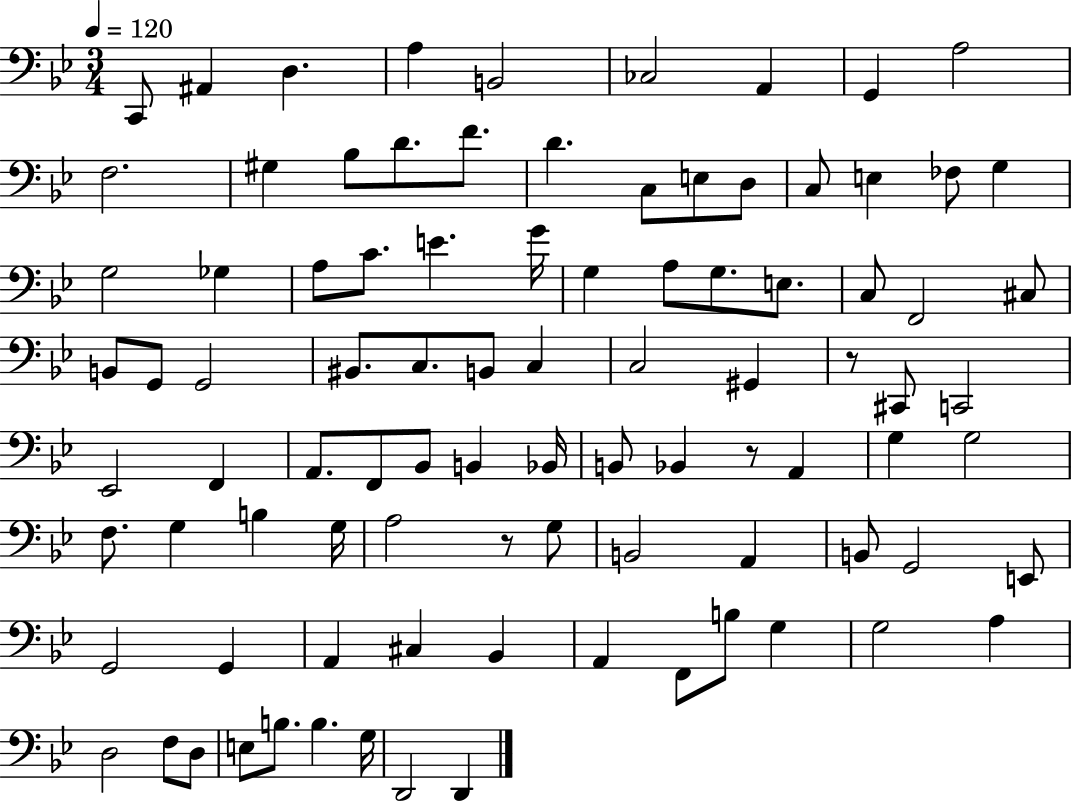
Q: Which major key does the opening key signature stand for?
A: Bb major